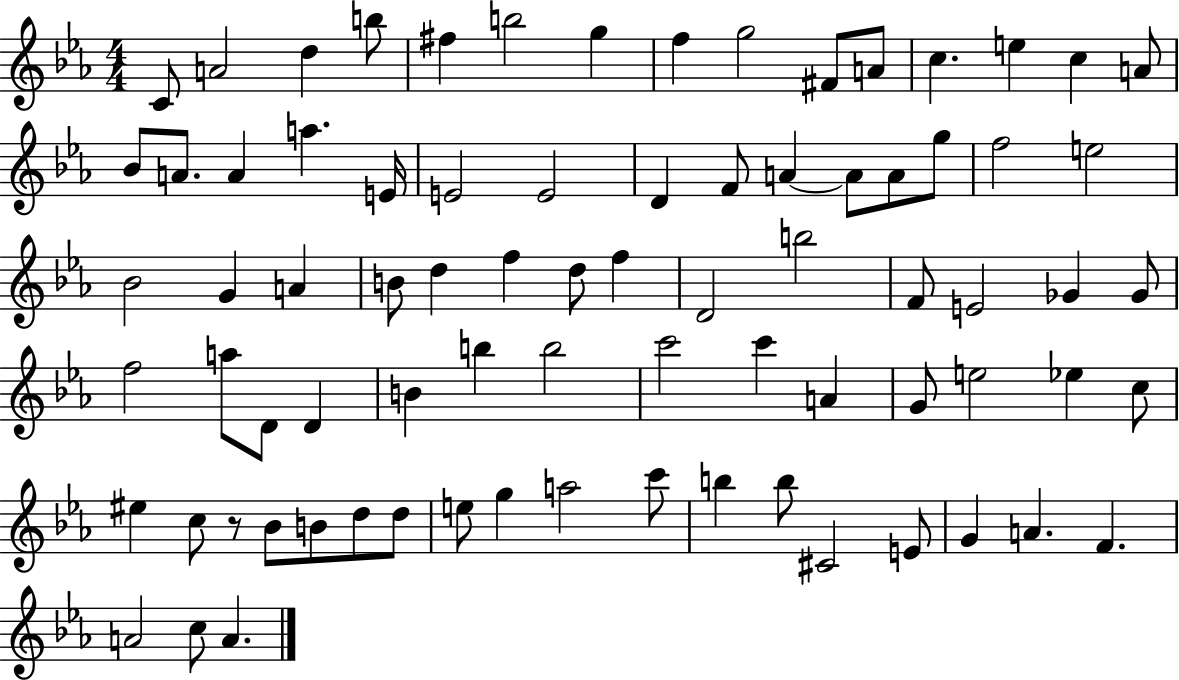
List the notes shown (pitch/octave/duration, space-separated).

C4/e A4/h D5/q B5/e F#5/q B5/h G5/q F5/q G5/h F#4/e A4/e C5/q. E5/q C5/q A4/e Bb4/e A4/e. A4/q A5/q. E4/s E4/h E4/h D4/q F4/e A4/q A4/e A4/e G5/e F5/h E5/h Bb4/h G4/q A4/q B4/e D5/q F5/q D5/e F5/q D4/h B5/h F4/e E4/h Gb4/q Gb4/e F5/h A5/e D4/e D4/q B4/q B5/q B5/h C6/h C6/q A4/q G4/e E5/h Eb5/q C5/e E#5/q C5/e R/e Bb4/e B4/e D5/e D5/e E5/e G5/q A5/h C6/e B5/q B5/e C#4/h E4/e G4/q A4/q. F4/q. A4/h C5/e A4/q.